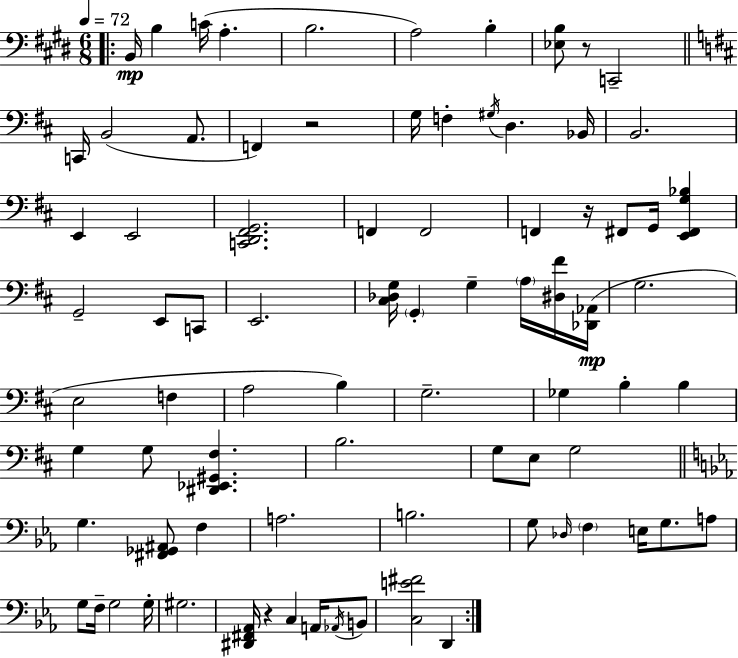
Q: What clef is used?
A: bass